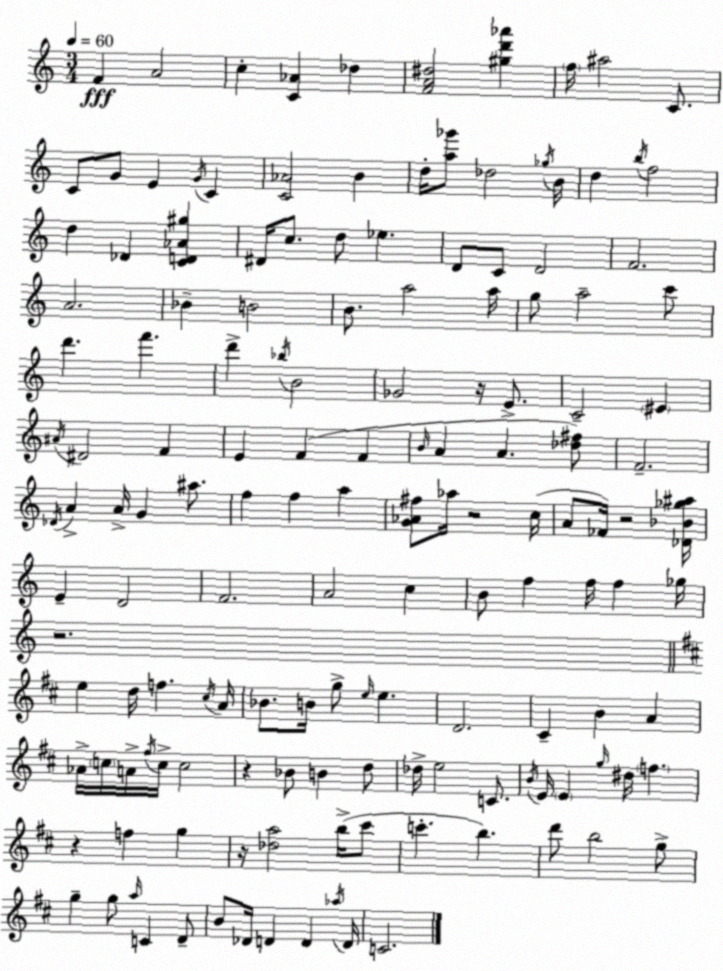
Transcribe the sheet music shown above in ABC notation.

X:1
T:
M:3/4
L:1/8
Q:1/4=60
K:Am
!fff!F2 A4 | .c2 [C_A]2 _d2 | [FA^d]4 [^g=d'_a']2 | f/2 ^a4 C3/2 |
C G E2 {/G/2} C2 | [C_A]4 B2 | .d/2 [a_g'] _d4 {/_g/2} B/2 | d2 {/b/2} f4 |
d2 _D2 [C=D_A^g]2 | ^D/2 c3/2 =d _e3 | D C D4 | F6 |
A6 | !tenuto!_B2 =B4 | B3/2 a4 a/2 | g !tenuto!a4 c' |
d'3 f'3 | !accent!d'2 {/_b/2} =B4 | _G4 z/2 !accent!E3/2 | !tenuto!C4 ^E2 |
{/^A/2} ^D4 F2 | E2 (F2 F2 | {B/2} A2 A3 [_d^f]) | !tenuto!F6 |
{/_D/2} !accent!A2 !accent!A/2 G2 ^a3/2 | f2 f2 a2 | [G_A^f] _a/2 z4 (c/2 | A _F/2) z4 [_D_B_g^a]/2 |
!tenuto!E2 D4 | F6 | A4 c2 | B f2 f/2 f2 _g/2 |
z6 ||
K:D
e2 d/2 =f3 {/c/2} A/2 | _B3/2 =B/2 !accent!g {e/2} e3 | D6 | !tenuto!C2 B2 A2 |
!accent!_A/2 =c/2 !accent!=A/2 {/f/2} !accent!=c/2 =c4 | z2 _B =B2 d | !accent!_d/2 e4 =C3/2 | {/B/2} E/2 E2 {g/2} ^d/2 =f3 |
z2 =f2 g2 | z/2 [_da]4 (!accent!b/2 c' | .=c'3 b3) | d' b4 !accent!g |
!tenuto!g2 g {a/2} =C2 !tenuto!D | B _D/2 =D2 =D2 {/_a/2} =D/2 | =C6 |]